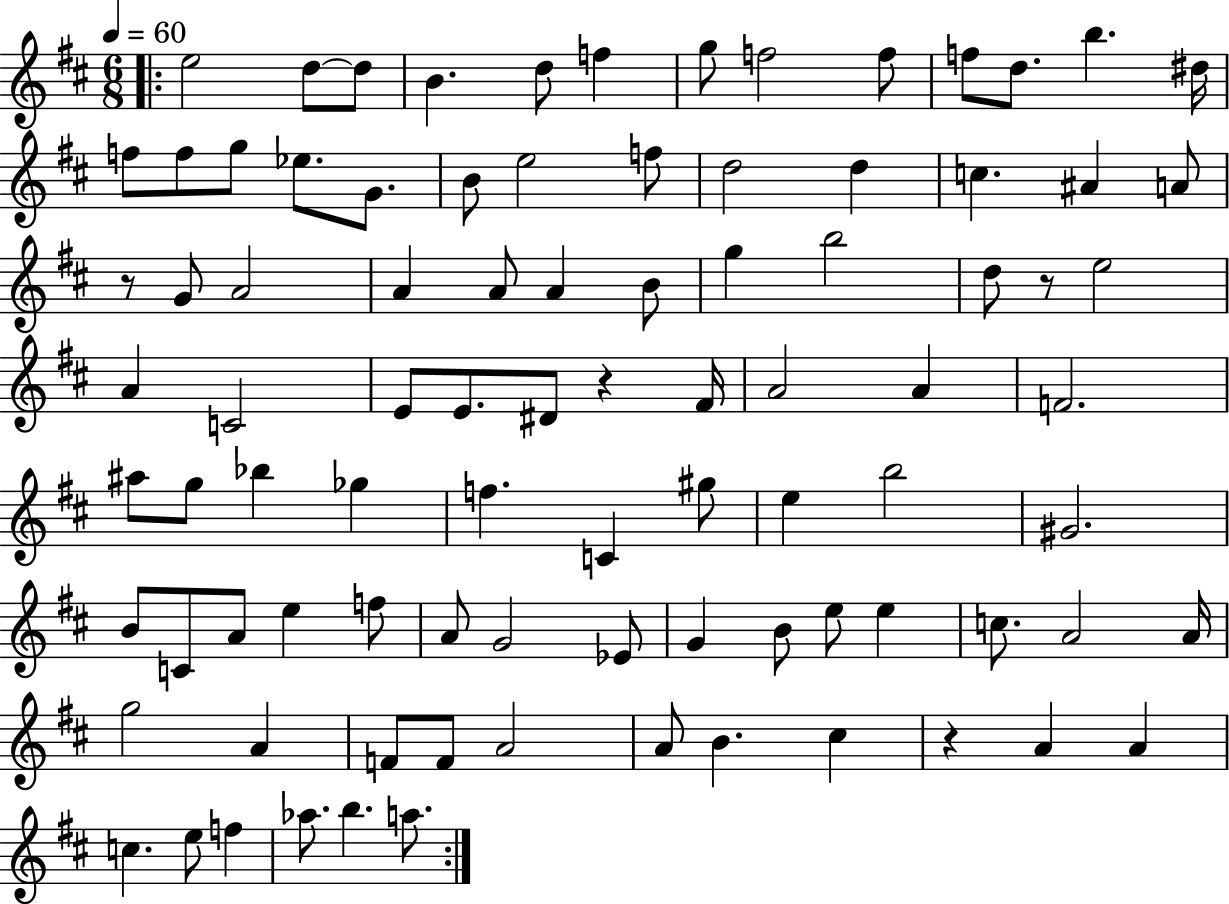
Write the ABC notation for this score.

X:1
T:
M:6/8
L:1/8
Q:1/4=60
K:D
|: e4 d- d | B3 d =f2 | g =f4 =f | =f d3/2 b3 ^d/2 |
=f =f g _e3/2 G3/2 | B e4 =f | d4 d2 | =c3 ^A2 =A |
z G A4 | A2 A A2 B | g2 b4 | d z e4 |
A2 =C4 | E E3/2 ^D z2 F/2 | A4 A2 | =F6 |
^a g _b2 _g2 | =f3 =C2 ^g | e2 b4 | ^G6 |
B =C A e2 =f | A G4 _E | G2 B e e2 | =c3/2 A4 A/2 |
g4 A2 | =F =F A4 | A B3 c2 | z2 A2 A2 |
=c3 e =f2 | _a3/2 b3 =a3/2 :|